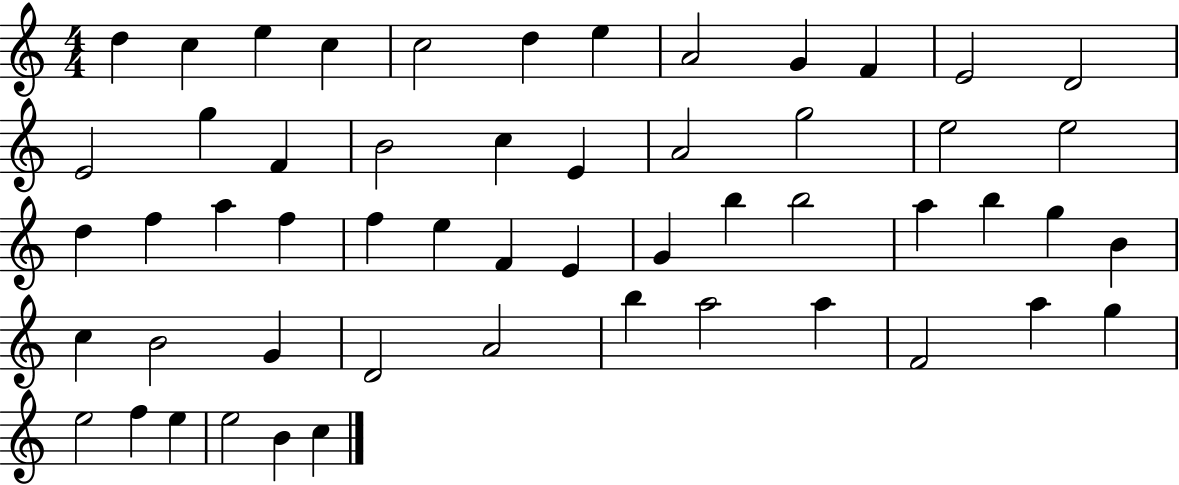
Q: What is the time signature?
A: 4/4